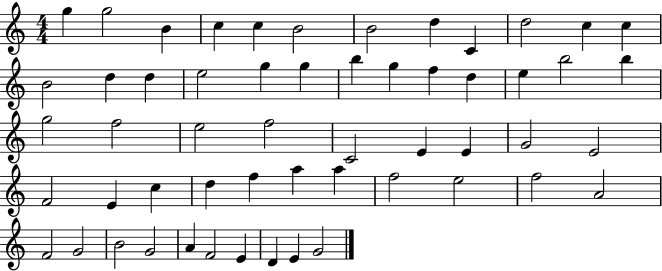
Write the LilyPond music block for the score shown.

{
  \clef treble
  \numericTimeSignature
  \time 4/4
  \key c \major
  g''4 g''2 b'4 | c''4 c''4 b'2 | b'2 d''4 c'4 | d''2 c''4 c''4 | \break b'2 d''4 d''4 | e''2 g''4 g''4 | b''4 g''4 f''4 d''4 | e''4 b''2 b''4 | \break g''2 f''2 | e''2 f''2 | c'2 e'4 e'4 | g'2 e'2 | \break f'2 e'4 c''4 | d''4 f''4 a''4 a''4 | f''2 e''2 | f''2 a'2 | \break f'2 g'2 | b'2 g'2 | a'4 f'2 e'4 | d'4 e'4 g'2 | \break \bar "|."
}